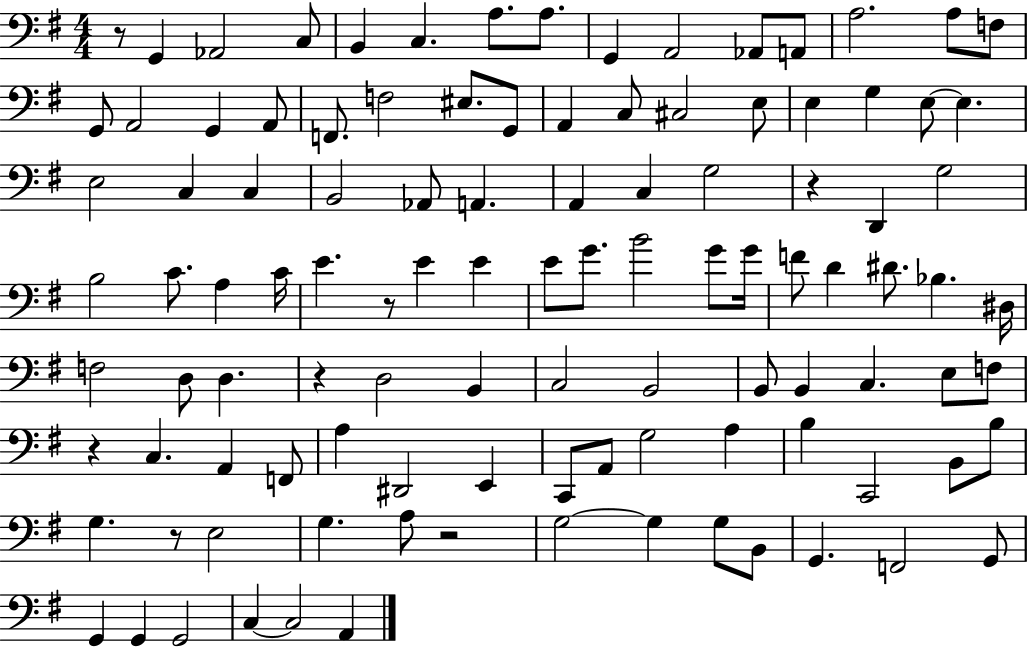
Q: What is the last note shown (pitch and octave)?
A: A2